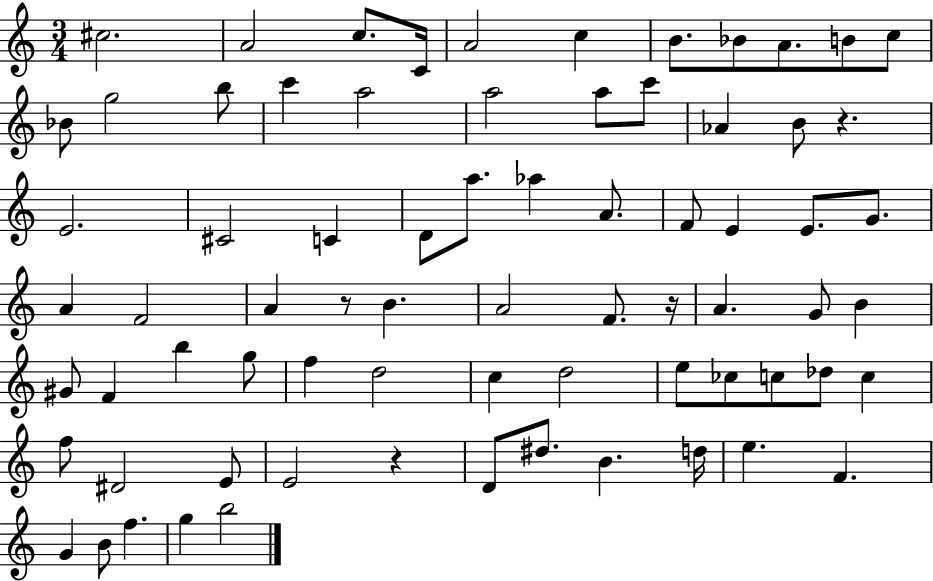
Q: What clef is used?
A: treble